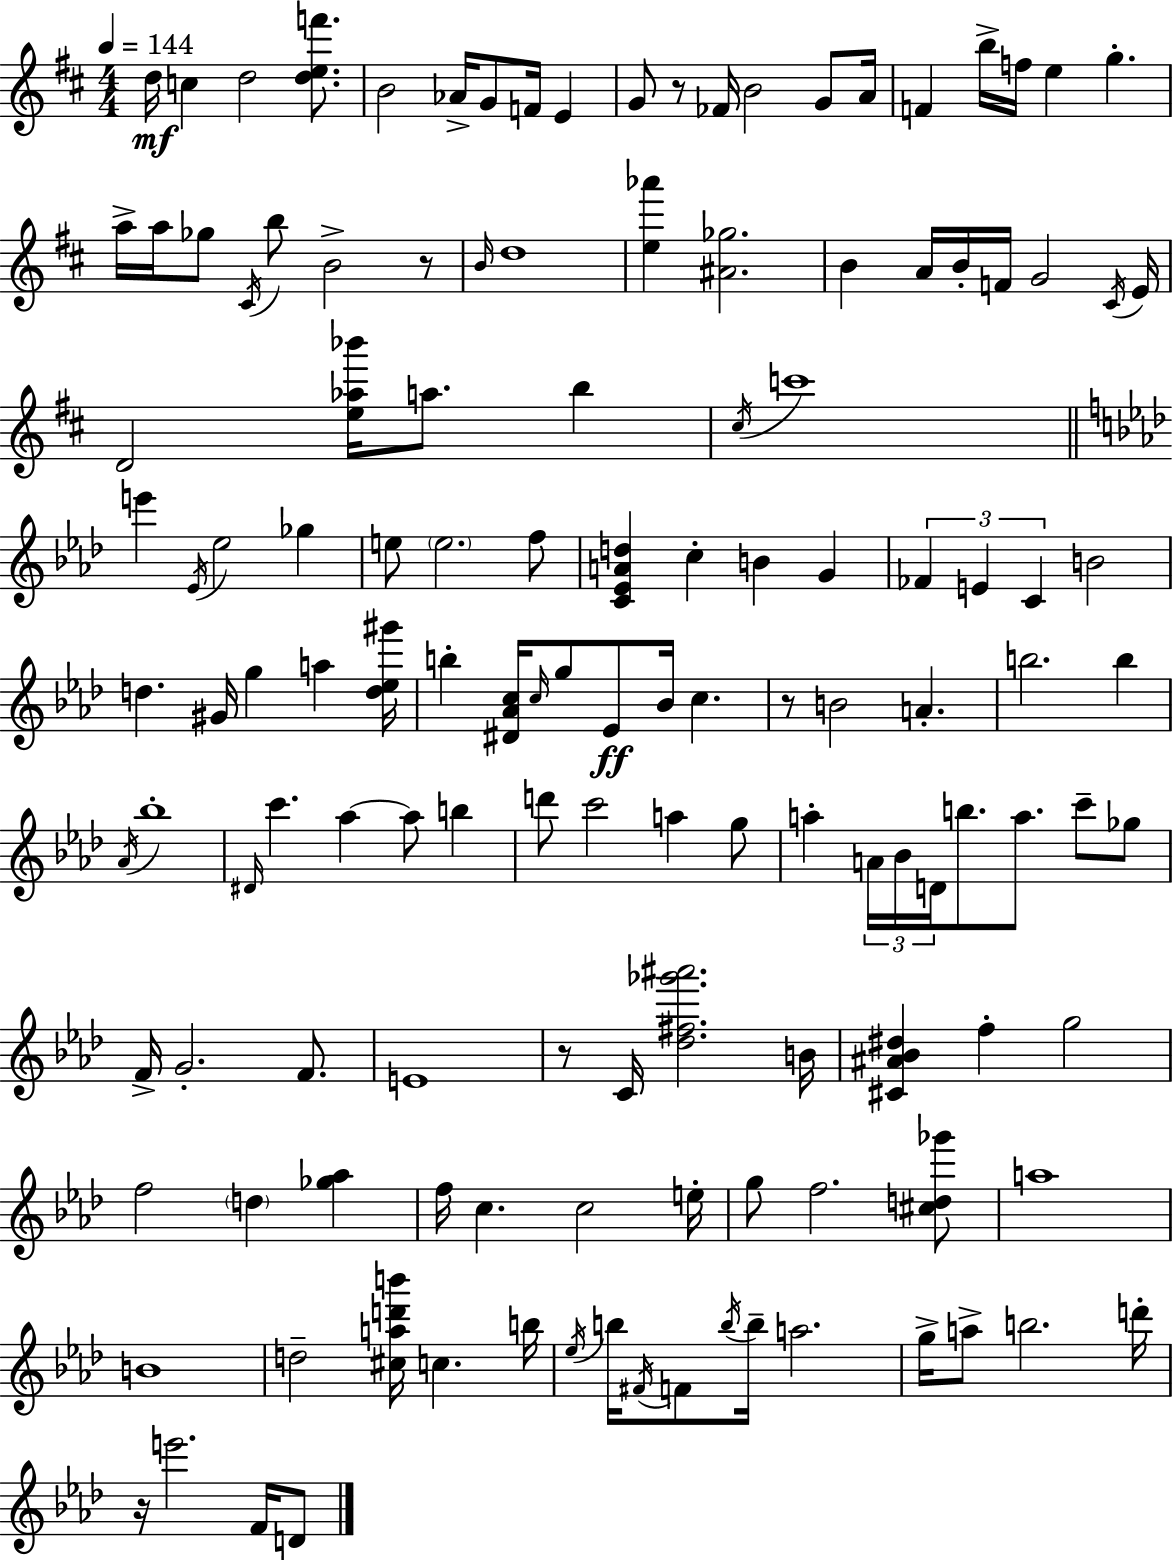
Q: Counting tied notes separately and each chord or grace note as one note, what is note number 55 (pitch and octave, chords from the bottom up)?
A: E4